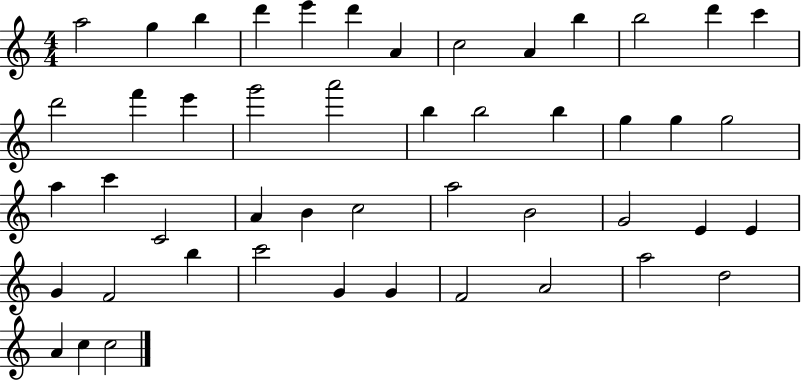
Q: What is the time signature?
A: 4/4